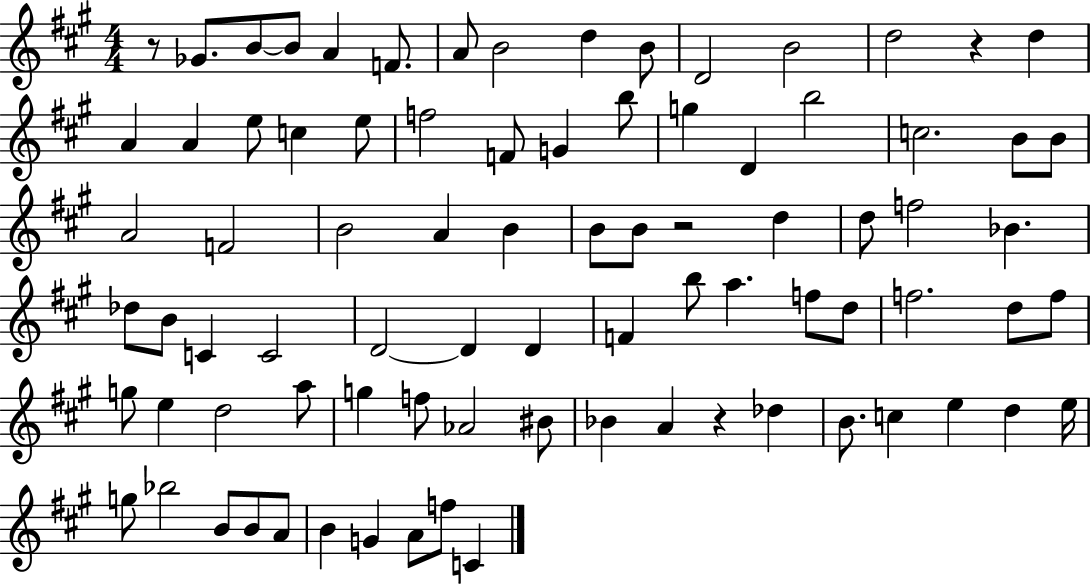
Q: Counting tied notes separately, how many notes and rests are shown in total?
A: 84